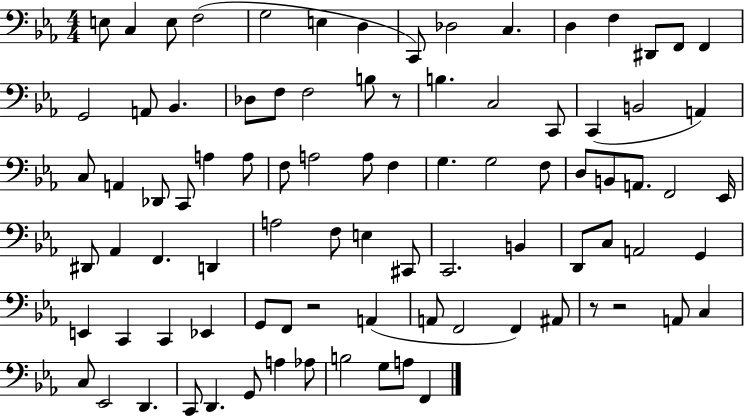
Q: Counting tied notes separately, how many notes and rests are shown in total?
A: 89